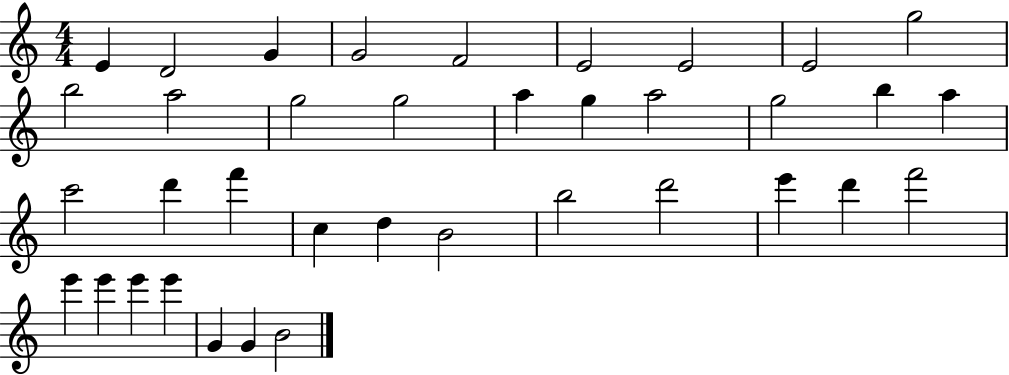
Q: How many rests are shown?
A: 0